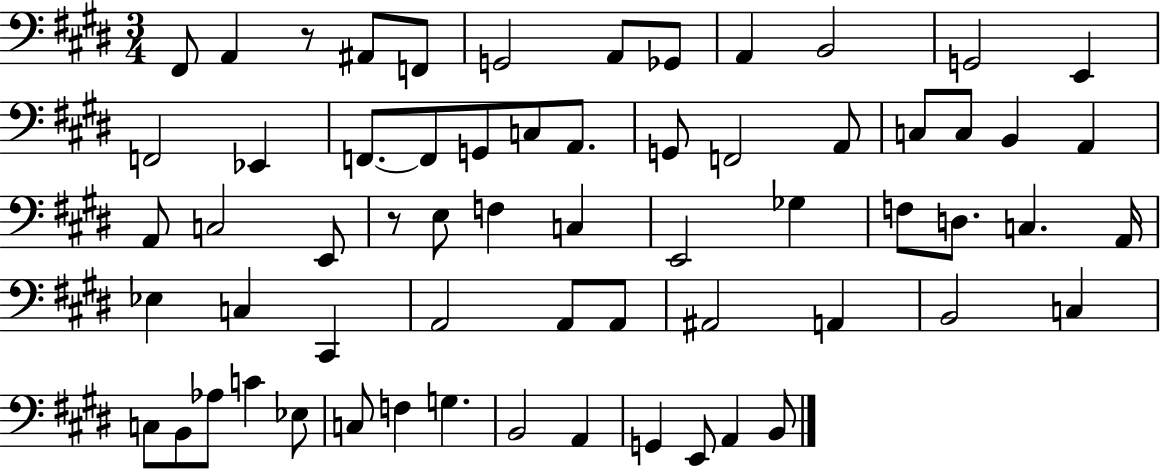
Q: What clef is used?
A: bass